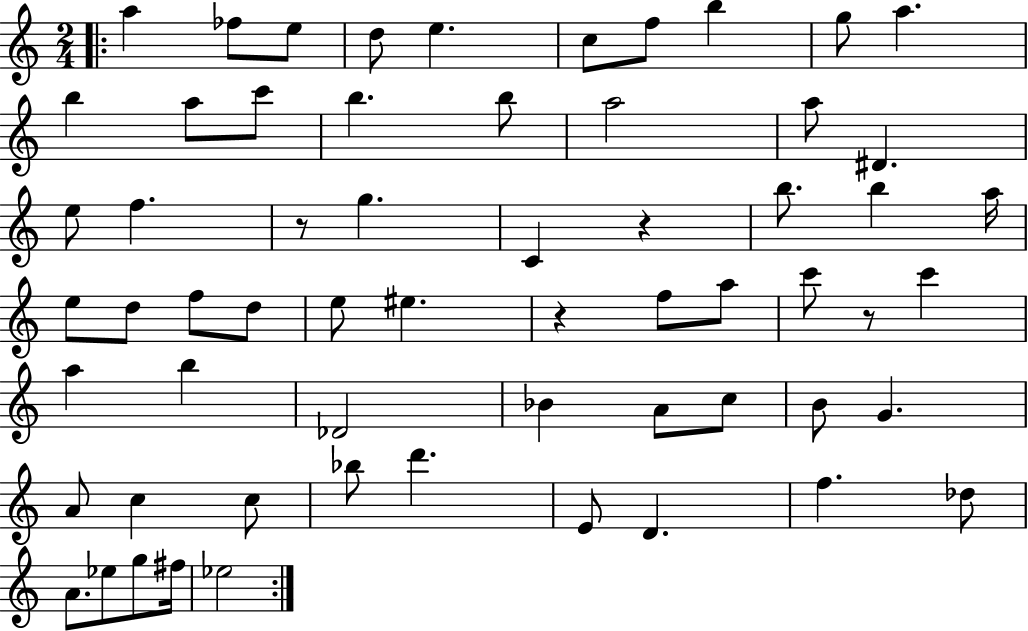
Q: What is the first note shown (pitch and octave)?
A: A5